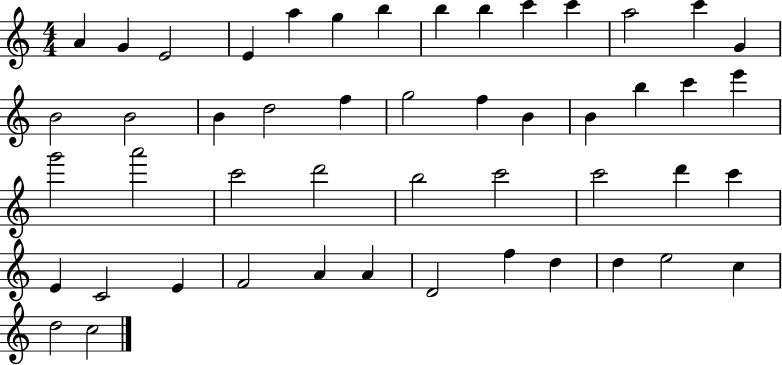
{
  \clef treble
  \numericTimeSignature
  \time 4/4
  \key c \major
  a'4 g'4 e'2 | e'4 a''4 g''4 b''4 | b''4 b''4 c'''4 c'''4 | a''2 c'''4 g'4 | \break b'2 b'2 | b'4 d''2 f''4 | g''2 f''4 b'4 | b'4 b''4 c'''4 e'''4 | \break g'''2 a'''2 | c'''2 d'''2 | b''2 c'''2 | c'''2 d'''4 c'''4 | \break e'4 c'2 e'4 | f'2 a'4 a'4 | d'2 f''4 d''4 | d''4 e''2 c''4 | \break d''2 c''2 | \bar "|."
}